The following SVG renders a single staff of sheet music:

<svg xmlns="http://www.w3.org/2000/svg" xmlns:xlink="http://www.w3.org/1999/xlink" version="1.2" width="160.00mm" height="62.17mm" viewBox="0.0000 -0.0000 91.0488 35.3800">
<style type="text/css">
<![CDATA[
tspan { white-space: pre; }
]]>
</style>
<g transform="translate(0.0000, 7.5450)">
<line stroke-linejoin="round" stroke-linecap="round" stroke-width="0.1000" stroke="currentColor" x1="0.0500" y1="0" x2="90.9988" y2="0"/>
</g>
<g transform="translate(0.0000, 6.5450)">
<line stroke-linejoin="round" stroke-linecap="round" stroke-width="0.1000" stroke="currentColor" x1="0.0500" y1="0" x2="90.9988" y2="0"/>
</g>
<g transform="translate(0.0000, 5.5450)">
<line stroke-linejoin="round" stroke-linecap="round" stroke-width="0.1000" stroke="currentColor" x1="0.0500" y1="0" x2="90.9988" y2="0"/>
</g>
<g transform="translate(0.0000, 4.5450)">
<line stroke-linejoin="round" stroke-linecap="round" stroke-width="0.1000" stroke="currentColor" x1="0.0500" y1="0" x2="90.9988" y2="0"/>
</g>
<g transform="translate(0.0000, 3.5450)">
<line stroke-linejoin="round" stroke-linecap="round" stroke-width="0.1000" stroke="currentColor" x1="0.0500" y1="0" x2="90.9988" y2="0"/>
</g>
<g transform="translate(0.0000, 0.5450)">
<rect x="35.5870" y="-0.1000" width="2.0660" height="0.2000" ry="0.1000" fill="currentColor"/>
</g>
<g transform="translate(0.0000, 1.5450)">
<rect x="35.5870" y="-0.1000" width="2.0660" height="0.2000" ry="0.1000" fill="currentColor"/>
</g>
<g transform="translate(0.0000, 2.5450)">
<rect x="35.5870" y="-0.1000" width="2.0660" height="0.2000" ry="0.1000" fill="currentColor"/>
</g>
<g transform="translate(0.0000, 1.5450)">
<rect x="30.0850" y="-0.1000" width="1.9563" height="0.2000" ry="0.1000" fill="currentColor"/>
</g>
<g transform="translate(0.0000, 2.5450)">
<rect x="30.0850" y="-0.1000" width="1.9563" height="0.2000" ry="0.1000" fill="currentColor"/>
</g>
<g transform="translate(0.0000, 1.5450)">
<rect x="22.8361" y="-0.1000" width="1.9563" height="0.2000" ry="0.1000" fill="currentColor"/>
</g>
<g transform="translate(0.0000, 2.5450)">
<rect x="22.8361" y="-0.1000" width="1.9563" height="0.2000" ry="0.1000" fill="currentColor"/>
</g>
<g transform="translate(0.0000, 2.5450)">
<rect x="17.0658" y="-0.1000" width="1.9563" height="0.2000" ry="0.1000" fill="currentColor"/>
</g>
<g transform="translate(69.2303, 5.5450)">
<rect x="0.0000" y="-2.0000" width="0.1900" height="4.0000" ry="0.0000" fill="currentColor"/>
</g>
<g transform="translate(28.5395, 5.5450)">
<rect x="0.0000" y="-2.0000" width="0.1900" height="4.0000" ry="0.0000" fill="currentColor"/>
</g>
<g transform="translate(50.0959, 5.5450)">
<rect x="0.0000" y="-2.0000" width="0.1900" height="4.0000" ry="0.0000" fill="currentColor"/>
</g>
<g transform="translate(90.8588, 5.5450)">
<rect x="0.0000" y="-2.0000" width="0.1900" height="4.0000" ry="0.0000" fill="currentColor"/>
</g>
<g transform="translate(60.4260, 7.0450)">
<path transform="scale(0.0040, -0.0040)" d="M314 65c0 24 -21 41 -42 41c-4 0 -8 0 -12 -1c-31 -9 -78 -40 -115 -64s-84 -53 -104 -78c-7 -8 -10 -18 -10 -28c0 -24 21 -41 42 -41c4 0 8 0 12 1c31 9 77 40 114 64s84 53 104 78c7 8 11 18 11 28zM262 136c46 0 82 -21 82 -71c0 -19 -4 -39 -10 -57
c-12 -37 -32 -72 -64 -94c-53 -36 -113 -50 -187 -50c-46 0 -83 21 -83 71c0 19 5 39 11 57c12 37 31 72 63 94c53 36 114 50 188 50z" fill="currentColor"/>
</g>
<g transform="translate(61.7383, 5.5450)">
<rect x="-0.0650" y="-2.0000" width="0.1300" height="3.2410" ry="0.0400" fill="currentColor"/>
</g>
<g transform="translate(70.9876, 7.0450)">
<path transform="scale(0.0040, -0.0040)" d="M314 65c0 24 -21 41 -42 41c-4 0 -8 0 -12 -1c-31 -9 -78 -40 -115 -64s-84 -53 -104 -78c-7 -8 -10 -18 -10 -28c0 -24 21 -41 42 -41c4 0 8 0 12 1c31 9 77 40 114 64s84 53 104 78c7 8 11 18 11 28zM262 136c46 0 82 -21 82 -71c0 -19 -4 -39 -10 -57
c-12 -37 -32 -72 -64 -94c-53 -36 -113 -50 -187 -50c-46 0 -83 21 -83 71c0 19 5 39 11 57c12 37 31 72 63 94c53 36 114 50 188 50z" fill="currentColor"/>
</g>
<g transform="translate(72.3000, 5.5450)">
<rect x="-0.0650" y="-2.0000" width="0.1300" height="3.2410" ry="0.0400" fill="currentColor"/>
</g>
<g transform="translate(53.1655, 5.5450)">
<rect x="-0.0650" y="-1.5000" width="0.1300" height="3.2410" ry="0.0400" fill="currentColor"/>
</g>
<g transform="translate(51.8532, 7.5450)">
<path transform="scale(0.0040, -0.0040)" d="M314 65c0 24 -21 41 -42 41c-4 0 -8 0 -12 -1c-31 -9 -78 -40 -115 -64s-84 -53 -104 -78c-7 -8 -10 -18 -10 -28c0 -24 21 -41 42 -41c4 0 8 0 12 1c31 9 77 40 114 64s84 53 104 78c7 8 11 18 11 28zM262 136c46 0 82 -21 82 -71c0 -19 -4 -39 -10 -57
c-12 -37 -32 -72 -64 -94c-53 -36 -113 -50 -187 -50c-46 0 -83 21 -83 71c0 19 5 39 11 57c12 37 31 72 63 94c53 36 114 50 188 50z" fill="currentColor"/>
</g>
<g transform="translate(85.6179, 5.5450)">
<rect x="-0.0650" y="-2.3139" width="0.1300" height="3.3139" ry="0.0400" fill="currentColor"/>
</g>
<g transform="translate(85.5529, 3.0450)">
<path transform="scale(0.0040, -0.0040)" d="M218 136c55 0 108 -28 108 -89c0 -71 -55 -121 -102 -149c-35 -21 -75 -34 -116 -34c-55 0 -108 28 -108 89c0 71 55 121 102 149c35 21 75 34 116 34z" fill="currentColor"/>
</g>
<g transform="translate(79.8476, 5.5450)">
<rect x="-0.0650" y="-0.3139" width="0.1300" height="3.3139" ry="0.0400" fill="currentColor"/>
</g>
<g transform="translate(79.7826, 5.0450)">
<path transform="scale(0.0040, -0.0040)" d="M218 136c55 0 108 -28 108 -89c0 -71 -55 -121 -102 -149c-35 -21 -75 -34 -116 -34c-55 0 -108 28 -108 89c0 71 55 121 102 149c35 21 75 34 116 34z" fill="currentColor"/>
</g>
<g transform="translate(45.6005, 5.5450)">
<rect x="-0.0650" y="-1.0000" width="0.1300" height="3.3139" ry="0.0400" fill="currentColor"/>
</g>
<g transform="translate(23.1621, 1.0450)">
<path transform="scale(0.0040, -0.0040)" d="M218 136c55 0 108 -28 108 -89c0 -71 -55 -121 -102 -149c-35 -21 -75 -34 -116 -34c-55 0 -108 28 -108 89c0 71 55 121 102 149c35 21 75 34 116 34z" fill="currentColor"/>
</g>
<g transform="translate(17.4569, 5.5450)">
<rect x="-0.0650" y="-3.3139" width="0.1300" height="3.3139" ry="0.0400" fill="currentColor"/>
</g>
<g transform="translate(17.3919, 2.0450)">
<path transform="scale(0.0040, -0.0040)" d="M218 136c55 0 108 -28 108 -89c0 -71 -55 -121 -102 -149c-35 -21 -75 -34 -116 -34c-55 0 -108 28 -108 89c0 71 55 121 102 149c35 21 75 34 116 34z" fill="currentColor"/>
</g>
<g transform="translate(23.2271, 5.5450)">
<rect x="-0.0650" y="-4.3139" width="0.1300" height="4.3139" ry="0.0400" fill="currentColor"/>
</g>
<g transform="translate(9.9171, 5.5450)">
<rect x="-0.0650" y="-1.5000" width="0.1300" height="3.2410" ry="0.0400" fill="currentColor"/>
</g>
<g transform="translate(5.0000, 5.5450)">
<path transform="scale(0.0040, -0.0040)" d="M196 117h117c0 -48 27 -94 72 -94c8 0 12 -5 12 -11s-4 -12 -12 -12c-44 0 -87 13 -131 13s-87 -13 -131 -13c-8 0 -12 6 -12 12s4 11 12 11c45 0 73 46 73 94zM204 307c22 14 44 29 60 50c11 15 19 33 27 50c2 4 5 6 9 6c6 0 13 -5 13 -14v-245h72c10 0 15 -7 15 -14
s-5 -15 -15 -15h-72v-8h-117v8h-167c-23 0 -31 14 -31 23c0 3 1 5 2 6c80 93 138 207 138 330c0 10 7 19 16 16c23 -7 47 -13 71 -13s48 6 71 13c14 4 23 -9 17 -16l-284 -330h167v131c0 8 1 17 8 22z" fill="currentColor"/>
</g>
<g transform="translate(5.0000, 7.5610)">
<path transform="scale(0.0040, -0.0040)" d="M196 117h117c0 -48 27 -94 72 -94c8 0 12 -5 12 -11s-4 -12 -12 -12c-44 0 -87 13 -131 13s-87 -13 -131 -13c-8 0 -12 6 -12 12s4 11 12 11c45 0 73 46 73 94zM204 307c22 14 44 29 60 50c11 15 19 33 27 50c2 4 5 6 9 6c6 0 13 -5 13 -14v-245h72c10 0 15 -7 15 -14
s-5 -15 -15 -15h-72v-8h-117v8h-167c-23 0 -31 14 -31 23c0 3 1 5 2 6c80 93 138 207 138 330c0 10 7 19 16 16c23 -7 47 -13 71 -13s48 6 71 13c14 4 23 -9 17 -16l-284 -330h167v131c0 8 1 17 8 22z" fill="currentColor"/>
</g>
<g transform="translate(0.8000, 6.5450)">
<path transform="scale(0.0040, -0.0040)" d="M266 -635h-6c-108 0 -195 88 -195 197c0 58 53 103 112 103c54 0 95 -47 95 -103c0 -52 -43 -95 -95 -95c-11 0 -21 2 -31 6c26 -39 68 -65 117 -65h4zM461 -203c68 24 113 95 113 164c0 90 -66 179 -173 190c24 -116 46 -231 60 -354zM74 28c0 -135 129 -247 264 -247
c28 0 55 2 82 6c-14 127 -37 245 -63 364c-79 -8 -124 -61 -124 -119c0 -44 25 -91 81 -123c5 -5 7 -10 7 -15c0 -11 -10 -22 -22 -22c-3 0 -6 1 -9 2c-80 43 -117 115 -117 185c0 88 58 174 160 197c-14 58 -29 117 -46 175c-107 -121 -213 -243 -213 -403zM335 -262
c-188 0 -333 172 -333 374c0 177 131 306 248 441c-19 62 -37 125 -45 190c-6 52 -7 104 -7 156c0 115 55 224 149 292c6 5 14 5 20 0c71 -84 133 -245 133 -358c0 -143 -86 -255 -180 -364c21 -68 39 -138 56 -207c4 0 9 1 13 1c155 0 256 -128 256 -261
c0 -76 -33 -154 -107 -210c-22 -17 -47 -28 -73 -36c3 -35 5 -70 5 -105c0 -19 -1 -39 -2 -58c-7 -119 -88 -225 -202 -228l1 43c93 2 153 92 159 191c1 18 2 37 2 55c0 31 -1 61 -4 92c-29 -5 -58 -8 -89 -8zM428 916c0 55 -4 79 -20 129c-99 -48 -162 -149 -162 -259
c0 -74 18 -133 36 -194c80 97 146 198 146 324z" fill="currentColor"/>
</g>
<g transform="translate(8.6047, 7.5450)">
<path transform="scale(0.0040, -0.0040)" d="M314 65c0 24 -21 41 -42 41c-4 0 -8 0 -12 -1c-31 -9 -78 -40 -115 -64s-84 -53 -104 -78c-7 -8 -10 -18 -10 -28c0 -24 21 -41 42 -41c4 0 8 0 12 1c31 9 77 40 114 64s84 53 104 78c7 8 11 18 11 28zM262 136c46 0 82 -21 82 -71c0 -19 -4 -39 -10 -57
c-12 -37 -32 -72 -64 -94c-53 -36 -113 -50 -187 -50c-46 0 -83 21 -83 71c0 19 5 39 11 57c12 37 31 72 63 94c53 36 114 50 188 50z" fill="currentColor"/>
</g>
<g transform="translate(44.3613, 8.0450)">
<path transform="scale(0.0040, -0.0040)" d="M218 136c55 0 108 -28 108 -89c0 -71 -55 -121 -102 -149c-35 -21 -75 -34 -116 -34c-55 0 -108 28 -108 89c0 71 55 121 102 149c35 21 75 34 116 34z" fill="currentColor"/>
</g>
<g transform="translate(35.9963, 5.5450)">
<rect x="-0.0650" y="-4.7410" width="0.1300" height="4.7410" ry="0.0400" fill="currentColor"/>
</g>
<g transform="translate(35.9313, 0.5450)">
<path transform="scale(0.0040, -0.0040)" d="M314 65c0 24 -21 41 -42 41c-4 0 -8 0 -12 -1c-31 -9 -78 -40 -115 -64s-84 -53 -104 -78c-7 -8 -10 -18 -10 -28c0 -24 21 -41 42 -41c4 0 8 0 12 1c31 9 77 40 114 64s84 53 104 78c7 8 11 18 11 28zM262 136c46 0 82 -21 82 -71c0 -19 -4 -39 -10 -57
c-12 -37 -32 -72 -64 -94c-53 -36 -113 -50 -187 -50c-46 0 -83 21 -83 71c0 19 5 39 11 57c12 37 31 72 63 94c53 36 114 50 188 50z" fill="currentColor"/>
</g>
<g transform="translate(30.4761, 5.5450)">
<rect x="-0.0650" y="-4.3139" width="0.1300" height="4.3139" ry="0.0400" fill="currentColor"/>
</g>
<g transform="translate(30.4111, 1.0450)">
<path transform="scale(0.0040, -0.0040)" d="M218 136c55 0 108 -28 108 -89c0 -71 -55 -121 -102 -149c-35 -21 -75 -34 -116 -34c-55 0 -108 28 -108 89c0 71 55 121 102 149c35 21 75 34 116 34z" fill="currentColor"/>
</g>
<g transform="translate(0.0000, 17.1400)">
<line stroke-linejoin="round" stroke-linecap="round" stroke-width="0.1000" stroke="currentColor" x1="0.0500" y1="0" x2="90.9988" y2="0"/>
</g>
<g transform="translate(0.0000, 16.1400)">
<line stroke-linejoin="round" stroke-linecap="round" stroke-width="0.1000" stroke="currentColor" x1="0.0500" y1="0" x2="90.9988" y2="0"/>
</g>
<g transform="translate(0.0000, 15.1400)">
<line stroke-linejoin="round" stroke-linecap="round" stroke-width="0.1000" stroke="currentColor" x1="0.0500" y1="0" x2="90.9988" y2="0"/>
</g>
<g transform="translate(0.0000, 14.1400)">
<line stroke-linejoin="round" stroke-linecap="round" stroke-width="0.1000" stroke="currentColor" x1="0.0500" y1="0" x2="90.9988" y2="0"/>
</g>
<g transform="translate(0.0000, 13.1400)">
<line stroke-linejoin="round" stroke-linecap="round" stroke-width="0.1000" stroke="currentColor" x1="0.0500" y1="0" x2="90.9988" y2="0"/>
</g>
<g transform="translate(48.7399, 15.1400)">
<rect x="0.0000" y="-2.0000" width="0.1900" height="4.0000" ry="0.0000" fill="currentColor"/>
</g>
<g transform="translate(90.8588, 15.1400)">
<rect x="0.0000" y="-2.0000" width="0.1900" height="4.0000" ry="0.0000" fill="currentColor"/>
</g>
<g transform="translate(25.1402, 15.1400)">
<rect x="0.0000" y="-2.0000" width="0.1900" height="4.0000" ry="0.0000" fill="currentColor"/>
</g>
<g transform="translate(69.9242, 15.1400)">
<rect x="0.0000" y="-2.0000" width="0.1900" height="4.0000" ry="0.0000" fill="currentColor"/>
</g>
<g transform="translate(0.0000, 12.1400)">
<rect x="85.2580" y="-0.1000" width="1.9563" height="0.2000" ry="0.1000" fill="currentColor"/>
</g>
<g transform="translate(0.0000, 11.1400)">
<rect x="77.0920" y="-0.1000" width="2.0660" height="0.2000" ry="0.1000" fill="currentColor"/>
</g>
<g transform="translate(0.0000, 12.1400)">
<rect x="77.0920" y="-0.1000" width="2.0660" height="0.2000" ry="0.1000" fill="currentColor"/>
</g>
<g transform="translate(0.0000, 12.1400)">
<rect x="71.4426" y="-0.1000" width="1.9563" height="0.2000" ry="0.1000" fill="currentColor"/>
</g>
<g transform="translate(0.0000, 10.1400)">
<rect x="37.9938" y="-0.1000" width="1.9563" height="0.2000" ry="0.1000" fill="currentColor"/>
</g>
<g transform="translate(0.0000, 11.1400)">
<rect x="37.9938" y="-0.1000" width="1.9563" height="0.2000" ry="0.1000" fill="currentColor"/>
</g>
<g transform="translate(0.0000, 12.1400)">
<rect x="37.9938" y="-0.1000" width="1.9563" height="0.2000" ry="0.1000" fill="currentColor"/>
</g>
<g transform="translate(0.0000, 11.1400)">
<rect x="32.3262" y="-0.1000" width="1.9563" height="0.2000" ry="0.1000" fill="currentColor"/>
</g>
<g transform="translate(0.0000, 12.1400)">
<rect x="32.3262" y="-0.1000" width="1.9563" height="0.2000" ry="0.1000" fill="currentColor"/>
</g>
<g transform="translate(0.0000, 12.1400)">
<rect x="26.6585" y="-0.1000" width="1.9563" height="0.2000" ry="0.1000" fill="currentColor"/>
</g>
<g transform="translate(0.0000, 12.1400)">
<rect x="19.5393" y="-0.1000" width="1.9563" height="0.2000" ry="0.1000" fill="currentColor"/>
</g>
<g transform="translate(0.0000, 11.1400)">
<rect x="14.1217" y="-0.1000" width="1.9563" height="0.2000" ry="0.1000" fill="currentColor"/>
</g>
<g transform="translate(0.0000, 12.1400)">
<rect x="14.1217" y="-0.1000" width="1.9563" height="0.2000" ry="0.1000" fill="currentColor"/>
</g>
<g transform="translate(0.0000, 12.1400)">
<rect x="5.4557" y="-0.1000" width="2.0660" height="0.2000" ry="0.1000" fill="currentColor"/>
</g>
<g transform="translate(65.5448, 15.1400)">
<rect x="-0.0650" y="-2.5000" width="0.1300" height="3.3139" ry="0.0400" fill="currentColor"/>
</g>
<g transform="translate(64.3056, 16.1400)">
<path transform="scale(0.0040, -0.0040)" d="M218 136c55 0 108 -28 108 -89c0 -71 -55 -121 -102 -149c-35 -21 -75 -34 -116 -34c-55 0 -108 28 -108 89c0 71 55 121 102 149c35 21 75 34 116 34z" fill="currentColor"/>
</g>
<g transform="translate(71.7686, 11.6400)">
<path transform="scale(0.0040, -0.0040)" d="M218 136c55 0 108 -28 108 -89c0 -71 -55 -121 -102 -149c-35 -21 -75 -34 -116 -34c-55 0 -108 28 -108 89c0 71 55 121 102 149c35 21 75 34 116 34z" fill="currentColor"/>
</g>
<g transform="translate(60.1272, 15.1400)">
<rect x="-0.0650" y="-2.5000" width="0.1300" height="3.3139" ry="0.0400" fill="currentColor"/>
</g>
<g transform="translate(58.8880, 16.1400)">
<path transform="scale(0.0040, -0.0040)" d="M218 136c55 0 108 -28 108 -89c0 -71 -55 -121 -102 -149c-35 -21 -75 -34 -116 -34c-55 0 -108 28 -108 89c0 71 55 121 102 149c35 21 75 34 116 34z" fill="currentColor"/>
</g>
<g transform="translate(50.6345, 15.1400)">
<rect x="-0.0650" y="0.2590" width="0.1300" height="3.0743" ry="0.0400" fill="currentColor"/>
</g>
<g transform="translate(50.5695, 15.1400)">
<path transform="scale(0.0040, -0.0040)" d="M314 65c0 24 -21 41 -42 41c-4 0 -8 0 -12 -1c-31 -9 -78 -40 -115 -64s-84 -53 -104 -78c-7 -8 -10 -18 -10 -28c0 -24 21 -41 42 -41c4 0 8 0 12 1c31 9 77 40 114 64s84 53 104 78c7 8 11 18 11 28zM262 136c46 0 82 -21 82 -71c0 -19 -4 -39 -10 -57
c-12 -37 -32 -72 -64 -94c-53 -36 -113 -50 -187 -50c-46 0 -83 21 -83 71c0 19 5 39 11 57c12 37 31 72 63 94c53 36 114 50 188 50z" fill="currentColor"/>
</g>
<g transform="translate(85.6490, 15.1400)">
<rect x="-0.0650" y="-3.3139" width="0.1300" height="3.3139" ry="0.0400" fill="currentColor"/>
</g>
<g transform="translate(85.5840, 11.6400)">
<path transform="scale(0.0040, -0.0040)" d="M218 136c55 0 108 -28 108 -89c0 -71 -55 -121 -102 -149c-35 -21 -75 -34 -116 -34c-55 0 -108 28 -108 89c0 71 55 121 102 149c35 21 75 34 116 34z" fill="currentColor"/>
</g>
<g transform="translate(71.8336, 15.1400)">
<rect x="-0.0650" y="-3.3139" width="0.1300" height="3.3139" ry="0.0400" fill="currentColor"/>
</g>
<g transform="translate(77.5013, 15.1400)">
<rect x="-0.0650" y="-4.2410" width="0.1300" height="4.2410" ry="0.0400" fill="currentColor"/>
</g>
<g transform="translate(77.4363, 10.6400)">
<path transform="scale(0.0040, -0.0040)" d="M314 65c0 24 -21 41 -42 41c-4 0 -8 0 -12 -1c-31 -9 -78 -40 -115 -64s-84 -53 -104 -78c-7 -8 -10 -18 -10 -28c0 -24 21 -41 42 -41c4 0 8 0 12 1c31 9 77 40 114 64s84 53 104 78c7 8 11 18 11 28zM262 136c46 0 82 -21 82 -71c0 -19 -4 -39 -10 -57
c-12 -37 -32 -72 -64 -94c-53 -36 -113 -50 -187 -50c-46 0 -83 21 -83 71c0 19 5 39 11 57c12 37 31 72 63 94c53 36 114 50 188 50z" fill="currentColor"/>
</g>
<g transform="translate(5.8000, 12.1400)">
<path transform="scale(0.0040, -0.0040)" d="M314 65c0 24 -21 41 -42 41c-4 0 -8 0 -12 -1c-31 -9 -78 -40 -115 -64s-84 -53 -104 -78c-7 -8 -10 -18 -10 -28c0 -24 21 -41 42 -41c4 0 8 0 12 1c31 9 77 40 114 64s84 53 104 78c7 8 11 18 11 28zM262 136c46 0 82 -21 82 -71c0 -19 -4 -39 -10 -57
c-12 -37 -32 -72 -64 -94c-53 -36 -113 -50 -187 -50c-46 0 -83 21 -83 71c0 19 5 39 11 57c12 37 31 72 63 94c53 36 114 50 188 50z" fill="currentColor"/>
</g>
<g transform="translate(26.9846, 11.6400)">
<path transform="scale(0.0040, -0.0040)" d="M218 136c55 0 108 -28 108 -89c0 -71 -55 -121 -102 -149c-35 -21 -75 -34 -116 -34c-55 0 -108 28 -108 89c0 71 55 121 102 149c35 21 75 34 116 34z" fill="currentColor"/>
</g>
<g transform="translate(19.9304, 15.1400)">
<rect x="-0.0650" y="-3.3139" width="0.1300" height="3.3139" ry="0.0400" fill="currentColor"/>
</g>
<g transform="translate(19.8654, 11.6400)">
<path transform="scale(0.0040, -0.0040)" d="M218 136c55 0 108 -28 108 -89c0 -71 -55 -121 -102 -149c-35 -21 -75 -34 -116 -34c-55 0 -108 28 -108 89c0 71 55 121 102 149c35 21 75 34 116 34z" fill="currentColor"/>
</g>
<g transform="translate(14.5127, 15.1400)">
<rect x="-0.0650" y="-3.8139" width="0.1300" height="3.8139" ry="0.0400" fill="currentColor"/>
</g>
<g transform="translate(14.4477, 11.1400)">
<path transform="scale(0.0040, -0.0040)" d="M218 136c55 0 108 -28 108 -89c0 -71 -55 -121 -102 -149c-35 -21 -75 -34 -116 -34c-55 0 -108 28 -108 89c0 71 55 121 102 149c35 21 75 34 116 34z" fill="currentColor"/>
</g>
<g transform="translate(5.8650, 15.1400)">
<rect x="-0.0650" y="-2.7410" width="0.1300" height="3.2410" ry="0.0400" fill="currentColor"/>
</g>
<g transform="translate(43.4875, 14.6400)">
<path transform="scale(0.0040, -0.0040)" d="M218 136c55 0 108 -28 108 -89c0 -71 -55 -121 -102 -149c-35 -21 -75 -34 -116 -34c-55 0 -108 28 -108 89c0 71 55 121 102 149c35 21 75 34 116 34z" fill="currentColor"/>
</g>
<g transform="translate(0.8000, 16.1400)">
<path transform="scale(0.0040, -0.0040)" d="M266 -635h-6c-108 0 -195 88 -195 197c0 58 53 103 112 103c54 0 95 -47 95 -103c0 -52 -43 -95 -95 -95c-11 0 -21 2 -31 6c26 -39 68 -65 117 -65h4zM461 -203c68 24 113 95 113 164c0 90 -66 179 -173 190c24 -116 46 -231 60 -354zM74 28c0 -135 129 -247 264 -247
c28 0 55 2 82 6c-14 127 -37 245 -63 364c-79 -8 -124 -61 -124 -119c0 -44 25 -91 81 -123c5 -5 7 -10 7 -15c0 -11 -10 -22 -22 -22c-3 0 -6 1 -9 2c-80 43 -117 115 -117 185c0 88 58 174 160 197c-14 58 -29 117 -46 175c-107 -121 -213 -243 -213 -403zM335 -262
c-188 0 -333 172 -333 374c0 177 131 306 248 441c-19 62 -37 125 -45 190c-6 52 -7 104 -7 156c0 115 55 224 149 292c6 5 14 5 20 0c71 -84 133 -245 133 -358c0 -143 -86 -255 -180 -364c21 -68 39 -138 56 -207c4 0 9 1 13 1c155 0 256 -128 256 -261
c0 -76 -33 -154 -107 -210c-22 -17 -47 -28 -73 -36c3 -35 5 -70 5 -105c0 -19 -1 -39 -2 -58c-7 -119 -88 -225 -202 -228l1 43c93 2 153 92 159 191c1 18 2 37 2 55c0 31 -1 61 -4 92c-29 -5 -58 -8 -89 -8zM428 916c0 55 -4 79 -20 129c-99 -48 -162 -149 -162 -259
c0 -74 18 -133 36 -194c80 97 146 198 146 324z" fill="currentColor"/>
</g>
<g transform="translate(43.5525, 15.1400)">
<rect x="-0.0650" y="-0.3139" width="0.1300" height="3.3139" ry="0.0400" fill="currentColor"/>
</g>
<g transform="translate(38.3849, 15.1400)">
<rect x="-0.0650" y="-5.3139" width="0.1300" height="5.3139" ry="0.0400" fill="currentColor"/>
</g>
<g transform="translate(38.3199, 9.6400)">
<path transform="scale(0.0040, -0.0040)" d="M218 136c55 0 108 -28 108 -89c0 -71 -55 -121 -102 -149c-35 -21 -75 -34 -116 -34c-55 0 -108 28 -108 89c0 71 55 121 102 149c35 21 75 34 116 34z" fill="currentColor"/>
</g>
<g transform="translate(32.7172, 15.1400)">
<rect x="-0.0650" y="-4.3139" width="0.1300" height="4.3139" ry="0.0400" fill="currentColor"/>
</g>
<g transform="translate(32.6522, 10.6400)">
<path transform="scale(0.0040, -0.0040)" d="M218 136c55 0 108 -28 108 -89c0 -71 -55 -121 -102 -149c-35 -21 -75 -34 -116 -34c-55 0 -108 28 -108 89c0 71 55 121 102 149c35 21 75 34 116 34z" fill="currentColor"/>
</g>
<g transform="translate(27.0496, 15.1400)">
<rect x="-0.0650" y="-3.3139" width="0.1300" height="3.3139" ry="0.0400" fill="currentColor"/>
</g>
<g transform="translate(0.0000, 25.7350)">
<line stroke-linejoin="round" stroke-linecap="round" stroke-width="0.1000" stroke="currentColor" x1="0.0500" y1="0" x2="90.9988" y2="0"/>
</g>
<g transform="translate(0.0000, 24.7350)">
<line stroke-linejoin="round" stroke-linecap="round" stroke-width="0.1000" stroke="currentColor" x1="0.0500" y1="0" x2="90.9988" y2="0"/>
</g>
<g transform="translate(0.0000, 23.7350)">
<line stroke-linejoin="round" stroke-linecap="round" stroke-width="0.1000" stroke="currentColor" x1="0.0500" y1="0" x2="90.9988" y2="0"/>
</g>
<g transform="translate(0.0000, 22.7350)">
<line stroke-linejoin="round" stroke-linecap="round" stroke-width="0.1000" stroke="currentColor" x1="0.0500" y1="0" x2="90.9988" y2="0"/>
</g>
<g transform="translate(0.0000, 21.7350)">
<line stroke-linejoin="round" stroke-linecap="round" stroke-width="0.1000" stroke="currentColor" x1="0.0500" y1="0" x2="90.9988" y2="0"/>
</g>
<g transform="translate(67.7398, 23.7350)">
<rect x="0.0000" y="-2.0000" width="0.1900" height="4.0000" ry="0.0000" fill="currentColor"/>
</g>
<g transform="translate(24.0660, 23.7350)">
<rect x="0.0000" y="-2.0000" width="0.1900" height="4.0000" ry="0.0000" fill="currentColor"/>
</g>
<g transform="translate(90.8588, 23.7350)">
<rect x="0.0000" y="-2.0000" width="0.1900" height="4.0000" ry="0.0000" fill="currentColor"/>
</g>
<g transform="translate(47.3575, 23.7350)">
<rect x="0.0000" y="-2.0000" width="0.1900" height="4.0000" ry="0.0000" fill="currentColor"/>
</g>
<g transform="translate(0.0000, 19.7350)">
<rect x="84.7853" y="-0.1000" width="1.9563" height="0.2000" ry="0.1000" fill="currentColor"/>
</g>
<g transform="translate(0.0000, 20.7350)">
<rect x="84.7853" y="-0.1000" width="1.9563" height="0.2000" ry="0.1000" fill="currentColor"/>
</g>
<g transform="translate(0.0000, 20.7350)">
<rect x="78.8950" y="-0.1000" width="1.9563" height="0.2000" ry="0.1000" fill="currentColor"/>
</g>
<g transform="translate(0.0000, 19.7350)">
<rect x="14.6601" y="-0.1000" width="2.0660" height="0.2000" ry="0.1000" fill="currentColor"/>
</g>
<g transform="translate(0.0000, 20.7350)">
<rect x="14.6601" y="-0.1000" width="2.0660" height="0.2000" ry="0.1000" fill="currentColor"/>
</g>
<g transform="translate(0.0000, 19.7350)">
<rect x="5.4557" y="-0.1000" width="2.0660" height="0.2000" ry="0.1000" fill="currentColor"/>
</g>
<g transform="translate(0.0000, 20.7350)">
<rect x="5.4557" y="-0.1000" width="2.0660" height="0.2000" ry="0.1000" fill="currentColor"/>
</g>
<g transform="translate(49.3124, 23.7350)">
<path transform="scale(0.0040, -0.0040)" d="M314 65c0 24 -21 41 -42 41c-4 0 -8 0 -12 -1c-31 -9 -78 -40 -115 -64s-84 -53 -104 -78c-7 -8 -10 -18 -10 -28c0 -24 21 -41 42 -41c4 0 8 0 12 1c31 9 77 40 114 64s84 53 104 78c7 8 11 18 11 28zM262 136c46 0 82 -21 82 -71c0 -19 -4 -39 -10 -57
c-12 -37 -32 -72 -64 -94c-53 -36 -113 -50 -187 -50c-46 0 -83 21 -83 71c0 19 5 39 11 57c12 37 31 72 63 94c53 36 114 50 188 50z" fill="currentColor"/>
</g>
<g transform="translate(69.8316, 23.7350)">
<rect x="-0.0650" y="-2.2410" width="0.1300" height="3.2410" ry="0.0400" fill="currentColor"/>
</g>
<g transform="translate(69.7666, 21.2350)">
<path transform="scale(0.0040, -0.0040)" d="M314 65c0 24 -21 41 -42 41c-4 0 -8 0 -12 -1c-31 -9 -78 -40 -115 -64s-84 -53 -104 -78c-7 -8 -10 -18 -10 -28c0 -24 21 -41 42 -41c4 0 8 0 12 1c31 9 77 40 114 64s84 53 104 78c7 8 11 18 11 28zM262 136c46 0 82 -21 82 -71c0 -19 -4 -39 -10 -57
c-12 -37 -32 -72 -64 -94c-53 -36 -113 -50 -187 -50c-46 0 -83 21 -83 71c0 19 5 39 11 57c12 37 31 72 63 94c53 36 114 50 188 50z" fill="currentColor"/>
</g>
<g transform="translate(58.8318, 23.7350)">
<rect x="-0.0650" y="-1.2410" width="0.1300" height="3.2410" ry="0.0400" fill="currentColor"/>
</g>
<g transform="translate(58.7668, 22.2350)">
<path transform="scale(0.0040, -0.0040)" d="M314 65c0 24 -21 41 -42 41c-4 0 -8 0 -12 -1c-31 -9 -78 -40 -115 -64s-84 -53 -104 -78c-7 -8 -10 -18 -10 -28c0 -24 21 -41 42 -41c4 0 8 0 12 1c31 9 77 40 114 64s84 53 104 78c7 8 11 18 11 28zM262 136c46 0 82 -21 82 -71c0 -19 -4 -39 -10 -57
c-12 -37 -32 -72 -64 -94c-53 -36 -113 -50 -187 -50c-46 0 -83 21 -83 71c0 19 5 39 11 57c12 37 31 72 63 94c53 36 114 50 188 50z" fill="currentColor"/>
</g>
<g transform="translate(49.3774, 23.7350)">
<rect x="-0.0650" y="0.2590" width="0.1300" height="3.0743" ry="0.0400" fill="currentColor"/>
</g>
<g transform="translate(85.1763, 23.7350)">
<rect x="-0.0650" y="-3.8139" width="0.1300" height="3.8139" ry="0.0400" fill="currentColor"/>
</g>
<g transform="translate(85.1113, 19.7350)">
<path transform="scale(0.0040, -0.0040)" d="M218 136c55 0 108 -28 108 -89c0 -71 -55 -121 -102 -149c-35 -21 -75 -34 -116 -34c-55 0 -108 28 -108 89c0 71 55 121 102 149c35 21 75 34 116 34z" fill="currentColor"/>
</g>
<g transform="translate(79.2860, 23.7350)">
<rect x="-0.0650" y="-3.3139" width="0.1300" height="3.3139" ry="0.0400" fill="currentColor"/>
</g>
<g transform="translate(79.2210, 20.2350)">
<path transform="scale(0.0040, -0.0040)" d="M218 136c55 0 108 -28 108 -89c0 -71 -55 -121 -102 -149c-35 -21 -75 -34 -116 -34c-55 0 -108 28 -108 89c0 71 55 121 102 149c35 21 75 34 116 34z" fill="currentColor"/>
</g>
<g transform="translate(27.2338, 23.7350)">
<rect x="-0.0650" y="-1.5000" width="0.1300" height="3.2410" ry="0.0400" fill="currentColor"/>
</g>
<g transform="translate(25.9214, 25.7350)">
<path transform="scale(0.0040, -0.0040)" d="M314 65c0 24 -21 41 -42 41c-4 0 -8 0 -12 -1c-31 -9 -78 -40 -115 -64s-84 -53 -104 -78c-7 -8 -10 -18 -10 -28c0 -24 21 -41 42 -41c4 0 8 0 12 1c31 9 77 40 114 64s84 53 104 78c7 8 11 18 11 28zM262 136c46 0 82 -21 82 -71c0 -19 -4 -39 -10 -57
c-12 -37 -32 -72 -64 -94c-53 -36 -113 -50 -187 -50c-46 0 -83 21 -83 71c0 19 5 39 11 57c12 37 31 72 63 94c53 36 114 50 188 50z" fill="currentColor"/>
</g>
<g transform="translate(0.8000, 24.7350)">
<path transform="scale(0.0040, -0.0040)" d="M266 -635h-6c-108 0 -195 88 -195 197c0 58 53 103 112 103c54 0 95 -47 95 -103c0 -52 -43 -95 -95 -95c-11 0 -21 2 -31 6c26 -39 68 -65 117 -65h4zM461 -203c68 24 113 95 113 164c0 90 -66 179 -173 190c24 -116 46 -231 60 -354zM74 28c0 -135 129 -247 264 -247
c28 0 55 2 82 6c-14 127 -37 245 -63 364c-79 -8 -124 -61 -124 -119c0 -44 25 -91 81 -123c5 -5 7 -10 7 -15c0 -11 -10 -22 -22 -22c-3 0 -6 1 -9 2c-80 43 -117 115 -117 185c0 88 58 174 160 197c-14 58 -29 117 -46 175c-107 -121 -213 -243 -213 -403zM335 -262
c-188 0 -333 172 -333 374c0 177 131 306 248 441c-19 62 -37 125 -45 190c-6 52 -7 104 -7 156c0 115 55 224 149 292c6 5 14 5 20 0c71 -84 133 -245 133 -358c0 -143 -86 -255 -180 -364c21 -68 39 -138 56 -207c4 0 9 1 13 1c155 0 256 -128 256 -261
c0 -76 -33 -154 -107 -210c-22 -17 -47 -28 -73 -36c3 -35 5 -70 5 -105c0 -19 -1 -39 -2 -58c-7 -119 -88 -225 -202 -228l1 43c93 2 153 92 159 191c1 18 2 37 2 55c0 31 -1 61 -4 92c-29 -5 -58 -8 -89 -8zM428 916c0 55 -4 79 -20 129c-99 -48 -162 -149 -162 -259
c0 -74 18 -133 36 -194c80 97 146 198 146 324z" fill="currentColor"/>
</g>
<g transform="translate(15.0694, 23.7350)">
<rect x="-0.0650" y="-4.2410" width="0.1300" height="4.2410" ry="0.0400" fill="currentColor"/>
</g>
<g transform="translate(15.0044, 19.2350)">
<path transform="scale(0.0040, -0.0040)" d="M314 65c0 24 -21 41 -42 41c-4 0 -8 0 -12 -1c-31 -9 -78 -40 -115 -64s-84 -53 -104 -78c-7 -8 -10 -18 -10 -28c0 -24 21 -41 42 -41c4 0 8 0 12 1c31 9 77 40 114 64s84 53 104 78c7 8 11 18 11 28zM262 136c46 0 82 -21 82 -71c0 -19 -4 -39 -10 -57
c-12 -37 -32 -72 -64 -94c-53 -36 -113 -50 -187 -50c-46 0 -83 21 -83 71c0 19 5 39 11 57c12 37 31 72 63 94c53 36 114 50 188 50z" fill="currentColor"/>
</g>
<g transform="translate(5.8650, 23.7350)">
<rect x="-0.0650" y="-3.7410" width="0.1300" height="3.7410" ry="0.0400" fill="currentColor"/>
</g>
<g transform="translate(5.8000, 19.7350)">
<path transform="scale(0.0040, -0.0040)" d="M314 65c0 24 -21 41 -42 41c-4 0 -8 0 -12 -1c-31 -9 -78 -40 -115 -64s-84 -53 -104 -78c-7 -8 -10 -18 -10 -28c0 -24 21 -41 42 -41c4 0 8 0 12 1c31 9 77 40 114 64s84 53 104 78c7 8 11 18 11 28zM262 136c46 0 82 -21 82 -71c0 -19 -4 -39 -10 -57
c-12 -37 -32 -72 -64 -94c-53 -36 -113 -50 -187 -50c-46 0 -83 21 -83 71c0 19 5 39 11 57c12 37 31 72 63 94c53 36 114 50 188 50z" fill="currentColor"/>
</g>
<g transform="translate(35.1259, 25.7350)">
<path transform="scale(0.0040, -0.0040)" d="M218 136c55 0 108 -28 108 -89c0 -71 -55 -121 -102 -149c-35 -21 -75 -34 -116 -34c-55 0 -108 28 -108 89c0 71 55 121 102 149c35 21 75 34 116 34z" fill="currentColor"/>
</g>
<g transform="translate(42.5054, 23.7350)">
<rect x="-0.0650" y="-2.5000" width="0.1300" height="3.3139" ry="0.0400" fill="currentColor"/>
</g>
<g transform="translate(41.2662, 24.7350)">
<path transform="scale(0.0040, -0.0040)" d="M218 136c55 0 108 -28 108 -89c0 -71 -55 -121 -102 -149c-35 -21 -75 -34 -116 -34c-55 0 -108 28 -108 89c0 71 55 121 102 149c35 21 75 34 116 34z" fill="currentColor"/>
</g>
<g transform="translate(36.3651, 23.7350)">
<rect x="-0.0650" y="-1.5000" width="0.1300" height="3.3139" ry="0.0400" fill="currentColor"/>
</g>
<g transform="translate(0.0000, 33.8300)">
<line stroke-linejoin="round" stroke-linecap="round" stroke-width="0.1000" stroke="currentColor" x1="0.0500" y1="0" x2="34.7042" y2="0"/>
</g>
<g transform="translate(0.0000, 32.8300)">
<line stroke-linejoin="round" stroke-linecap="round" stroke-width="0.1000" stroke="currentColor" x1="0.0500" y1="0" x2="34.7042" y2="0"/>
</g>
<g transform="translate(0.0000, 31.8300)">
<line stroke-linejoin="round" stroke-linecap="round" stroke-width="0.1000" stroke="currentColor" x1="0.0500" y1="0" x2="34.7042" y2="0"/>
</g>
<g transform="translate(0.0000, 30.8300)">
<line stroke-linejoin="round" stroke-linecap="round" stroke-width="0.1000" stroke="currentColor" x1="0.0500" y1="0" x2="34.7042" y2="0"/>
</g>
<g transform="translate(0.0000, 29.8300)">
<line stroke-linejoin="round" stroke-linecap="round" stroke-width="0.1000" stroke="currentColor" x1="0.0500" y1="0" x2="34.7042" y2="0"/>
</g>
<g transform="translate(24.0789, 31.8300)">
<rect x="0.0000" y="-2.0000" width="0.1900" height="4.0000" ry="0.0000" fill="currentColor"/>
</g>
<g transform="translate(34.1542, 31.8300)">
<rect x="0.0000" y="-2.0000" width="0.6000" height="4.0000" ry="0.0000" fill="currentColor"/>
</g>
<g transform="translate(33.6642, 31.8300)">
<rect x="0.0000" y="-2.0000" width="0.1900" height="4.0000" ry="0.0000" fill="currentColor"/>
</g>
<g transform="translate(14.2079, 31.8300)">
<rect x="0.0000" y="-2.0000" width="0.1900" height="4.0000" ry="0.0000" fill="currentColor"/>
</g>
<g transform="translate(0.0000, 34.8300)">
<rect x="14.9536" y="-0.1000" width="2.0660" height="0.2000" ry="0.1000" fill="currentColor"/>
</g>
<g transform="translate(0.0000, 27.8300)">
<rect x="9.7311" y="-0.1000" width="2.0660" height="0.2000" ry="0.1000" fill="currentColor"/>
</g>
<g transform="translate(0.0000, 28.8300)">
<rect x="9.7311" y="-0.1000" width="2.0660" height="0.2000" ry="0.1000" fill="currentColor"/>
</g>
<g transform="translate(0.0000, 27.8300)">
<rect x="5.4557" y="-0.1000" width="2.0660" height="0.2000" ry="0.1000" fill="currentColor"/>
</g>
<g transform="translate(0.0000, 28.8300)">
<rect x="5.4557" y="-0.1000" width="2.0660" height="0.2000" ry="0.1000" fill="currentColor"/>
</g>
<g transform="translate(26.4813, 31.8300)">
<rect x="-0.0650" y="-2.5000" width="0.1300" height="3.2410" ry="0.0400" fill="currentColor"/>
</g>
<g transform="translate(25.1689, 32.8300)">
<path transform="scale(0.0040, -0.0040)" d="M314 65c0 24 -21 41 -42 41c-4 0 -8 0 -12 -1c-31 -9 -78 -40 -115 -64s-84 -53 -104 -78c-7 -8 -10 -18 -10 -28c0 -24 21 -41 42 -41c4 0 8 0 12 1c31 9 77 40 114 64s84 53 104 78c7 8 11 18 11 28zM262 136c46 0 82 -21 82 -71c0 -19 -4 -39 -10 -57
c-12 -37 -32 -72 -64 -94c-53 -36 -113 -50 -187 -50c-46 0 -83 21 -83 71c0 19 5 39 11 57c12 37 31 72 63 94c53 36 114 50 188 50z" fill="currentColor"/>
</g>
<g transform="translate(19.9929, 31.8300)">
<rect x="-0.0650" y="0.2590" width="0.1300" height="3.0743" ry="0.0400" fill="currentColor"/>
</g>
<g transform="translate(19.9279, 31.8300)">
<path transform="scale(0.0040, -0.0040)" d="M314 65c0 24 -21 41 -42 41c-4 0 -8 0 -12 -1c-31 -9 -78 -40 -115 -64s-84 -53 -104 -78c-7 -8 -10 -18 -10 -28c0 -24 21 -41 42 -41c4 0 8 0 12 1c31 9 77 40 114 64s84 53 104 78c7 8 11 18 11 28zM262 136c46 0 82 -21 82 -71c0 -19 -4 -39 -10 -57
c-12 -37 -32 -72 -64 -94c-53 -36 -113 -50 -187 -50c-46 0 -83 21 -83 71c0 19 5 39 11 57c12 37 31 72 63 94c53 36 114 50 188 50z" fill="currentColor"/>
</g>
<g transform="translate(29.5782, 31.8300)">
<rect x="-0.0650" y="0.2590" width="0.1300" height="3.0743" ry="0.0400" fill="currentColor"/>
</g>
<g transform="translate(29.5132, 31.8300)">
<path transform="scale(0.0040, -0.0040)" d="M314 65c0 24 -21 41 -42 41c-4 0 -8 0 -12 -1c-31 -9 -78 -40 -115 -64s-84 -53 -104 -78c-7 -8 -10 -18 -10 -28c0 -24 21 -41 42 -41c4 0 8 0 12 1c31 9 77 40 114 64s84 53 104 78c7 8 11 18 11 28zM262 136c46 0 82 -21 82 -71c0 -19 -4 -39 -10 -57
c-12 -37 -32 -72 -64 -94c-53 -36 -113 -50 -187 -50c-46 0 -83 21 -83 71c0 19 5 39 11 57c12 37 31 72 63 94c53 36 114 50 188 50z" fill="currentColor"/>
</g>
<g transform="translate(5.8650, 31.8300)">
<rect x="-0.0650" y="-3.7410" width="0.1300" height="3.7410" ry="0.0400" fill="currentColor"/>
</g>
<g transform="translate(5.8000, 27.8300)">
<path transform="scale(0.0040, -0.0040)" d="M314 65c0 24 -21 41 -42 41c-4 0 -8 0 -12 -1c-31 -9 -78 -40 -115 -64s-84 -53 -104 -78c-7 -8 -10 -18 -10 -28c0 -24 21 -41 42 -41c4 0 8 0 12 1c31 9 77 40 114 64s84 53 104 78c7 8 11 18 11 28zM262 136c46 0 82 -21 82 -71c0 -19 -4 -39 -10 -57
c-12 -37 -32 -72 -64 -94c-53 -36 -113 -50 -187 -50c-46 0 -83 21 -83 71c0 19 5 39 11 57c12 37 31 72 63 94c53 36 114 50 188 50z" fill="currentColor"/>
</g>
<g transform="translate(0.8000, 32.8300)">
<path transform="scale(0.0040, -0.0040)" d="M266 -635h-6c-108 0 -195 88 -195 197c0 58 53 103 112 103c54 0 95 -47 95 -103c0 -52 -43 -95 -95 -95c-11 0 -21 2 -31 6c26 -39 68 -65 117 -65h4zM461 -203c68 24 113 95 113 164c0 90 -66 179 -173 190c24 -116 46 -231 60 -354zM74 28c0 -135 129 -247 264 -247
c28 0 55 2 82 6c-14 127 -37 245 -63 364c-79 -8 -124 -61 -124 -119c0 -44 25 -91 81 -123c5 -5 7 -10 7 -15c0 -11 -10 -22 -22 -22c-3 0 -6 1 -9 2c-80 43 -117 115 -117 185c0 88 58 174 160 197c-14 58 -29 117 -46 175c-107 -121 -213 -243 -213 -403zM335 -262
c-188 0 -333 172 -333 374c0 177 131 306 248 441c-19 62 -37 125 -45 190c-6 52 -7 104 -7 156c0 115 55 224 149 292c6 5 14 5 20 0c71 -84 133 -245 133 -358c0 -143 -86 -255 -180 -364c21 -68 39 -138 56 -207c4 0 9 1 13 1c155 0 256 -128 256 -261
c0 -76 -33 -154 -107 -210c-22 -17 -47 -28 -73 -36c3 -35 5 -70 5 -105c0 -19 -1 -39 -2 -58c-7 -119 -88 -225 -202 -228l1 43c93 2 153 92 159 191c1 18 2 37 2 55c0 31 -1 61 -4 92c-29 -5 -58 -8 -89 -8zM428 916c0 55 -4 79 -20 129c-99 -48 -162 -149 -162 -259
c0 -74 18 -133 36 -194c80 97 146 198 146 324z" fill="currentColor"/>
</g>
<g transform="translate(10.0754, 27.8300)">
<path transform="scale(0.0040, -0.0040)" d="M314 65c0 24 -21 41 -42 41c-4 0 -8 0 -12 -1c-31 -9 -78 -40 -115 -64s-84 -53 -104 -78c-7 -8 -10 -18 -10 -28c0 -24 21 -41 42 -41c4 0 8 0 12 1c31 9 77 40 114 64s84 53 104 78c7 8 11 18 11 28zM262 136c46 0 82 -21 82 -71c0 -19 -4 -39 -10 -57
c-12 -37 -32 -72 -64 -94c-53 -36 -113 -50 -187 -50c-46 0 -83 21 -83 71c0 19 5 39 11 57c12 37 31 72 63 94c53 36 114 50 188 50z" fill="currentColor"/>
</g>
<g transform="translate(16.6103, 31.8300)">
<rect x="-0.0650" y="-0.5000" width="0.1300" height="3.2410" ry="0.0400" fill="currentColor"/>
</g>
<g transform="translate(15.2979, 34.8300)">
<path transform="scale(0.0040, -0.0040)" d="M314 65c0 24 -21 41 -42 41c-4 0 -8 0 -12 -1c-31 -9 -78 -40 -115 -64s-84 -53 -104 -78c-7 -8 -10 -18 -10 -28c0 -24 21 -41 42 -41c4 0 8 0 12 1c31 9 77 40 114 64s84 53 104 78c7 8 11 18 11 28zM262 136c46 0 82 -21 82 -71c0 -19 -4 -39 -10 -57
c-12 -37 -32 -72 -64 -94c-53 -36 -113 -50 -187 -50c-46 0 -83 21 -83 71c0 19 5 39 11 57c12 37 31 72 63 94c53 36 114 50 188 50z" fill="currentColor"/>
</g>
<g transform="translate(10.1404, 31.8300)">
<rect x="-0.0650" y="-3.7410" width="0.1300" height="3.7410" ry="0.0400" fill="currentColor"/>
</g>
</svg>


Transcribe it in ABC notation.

X:1
T:
M:4/4
L:1/8
K:C
E4 b2 d'2 | d'2 e'4 D2 | E4 F4 | F4 c2 g2 |
a4 c'2 b2 | b2 d'2 f'2 c2 | B4 G2 G2 | b2 d'4 b2 |
c'4 d'4 | E4 E2 G2 | B4 e4 | g4 b2 c'2 |
c'4 c'4 | C4 B4 | G4 B4 |]